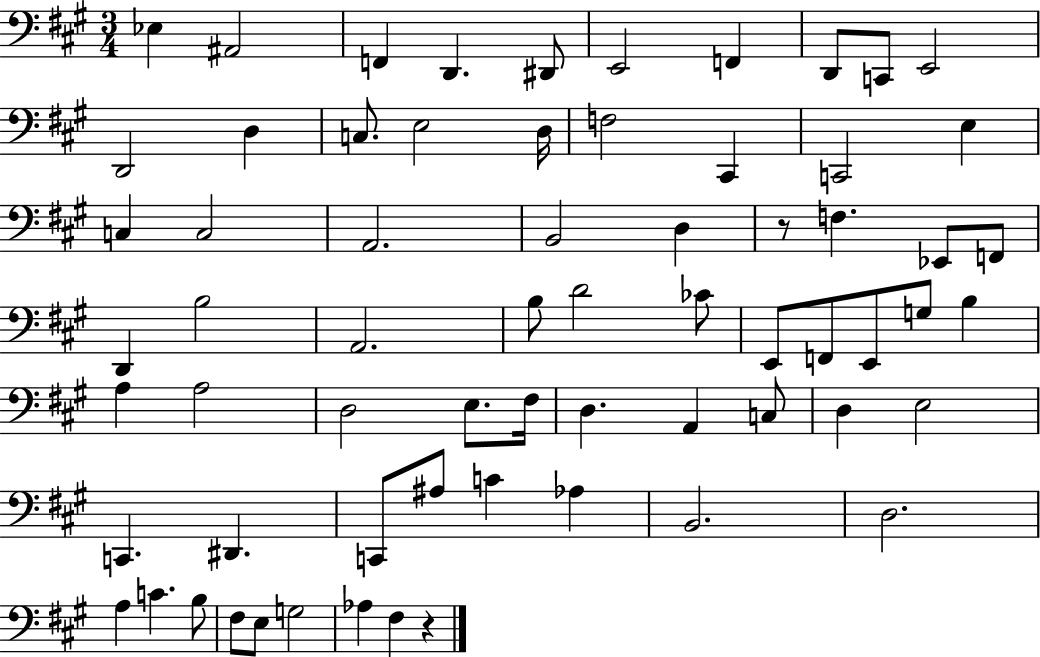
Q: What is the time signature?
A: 3/4